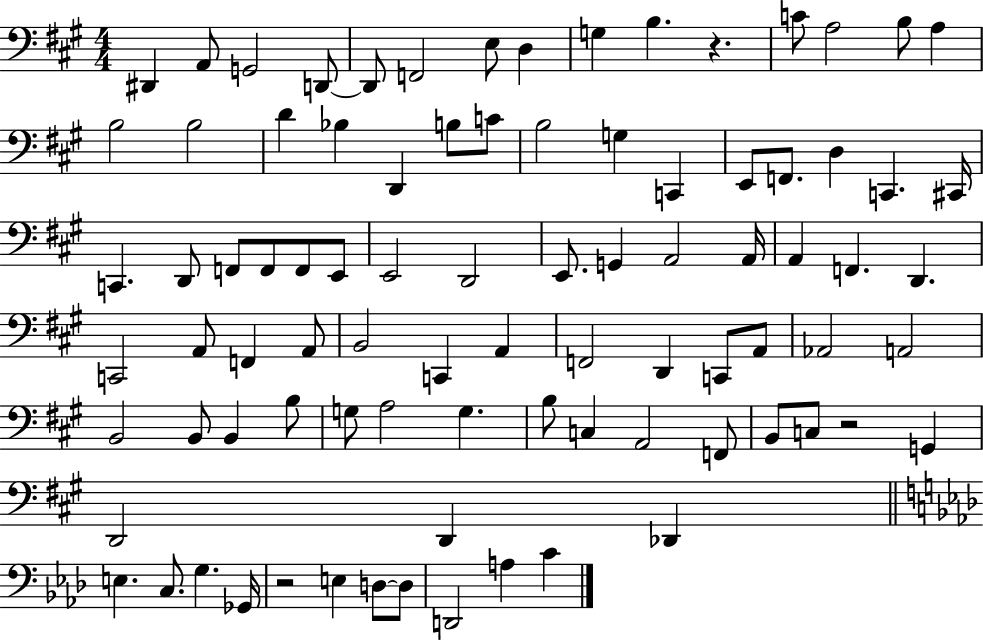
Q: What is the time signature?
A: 4/4